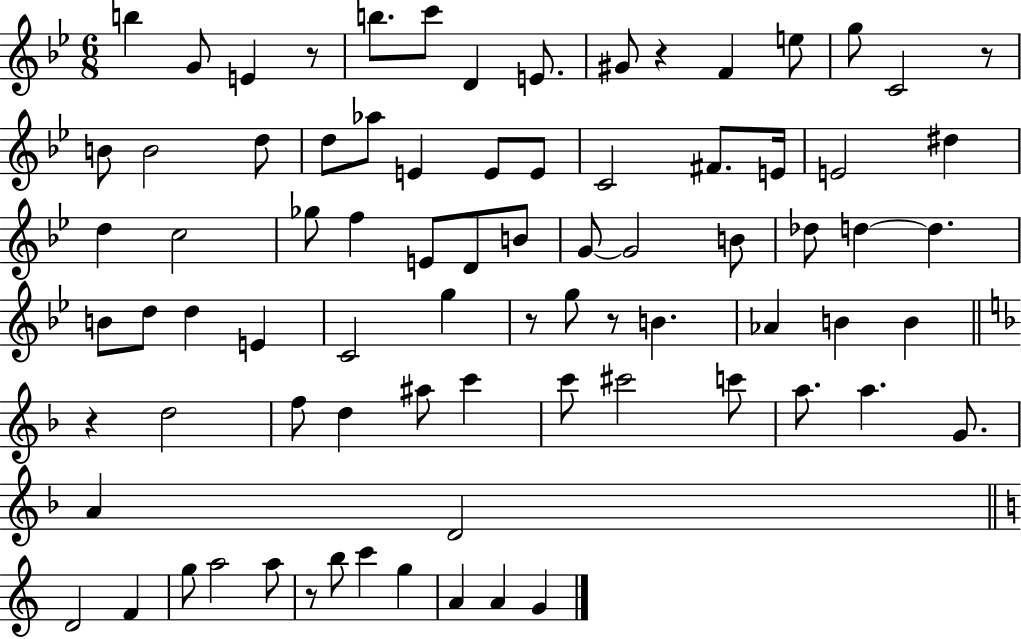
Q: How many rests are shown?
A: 7